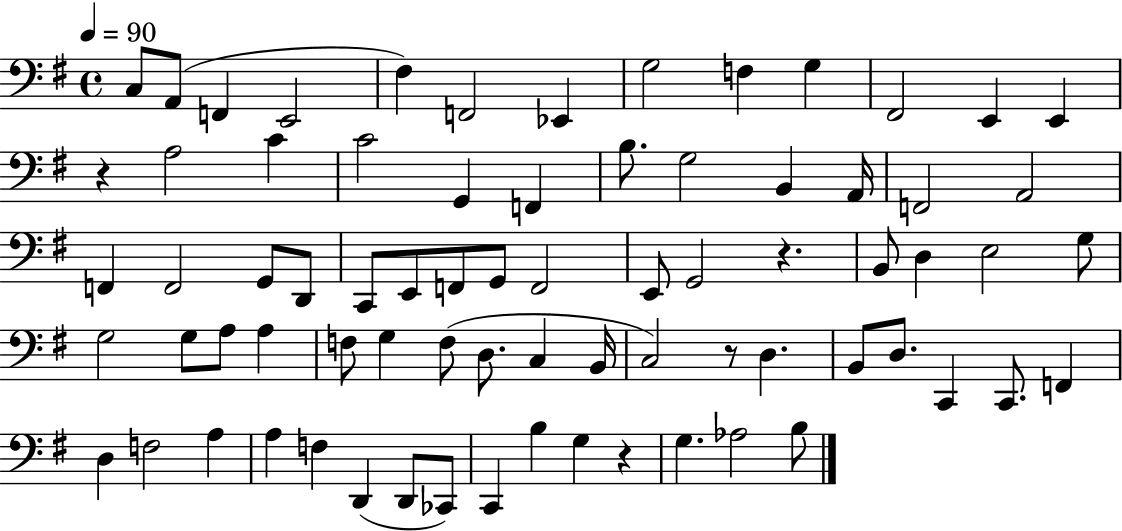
C3/e A2/e F2/q E2/h F#3/q F2/h Eb2/q G3/h F3/q G3/q F#2/h E2/q E2/q R/q A3/h C4/q C4/h G2/q F2/q B3/e. G3/h B2/q A2/s F2/h A2/h F2/q F2/h G2/e D2/e C2/e E2/e F2/e G2/e F2/h E2/e G2/h R/q. B2/e D3/q E3/h G3/e G3/h G3/e A3/e A3/q F3/e G3/q F3/e D3/e. C3/q B2/s C3/h R/e D3/q. B2/e D3/e. C2/q C2/e. F2/q D3/q F3/h A3/q A3/q F3/q D2/q D2/e Cb2/e C2/q B3/q G3/q R/q G3/q. Ab3/h B3/e